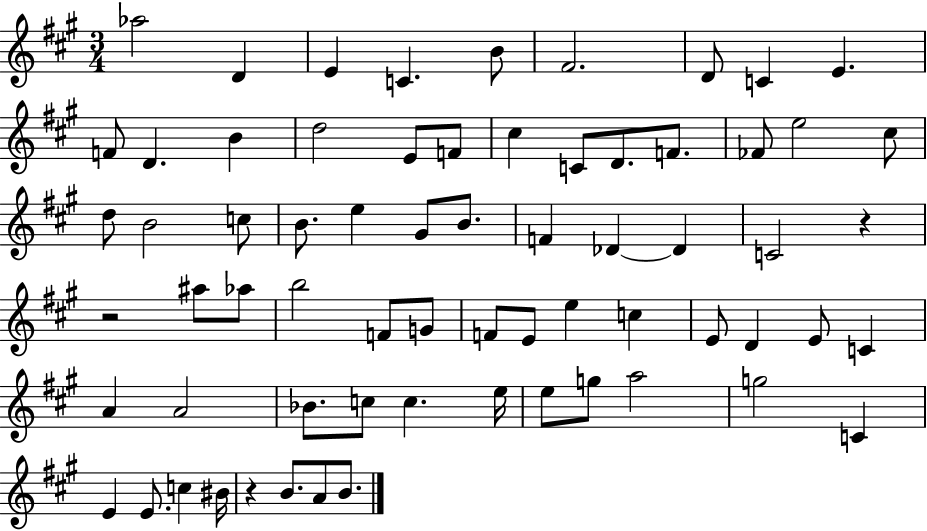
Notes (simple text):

Ab5/h D4/q E4/q C4/q. B4/e F#4/h. D4/e C4/q E4/q. F4/e D4/q. B4/q D5/h E4/e F4/e C#5/q C4/e D4/e. F4/e. Fb4/e E5/h C#5/e D5/e B4/h C5/e B4/e. E5/q G#4/e B4/e. F4/q Db4/q Db4/q C4/h R/q R/h A#5/e Ab5/e B5/h F4/e G4/e F4/e E4/e E5/q C5/q E4/e D4/q E4/e C4/q A4/q A4/h Bb4/e. C5/e C5/q. E5/s E5/e G5/e A5/h G5/h C4/q E4/q E4/e. C5/q B#4/s R/q B4/e. A4/e B4/e.